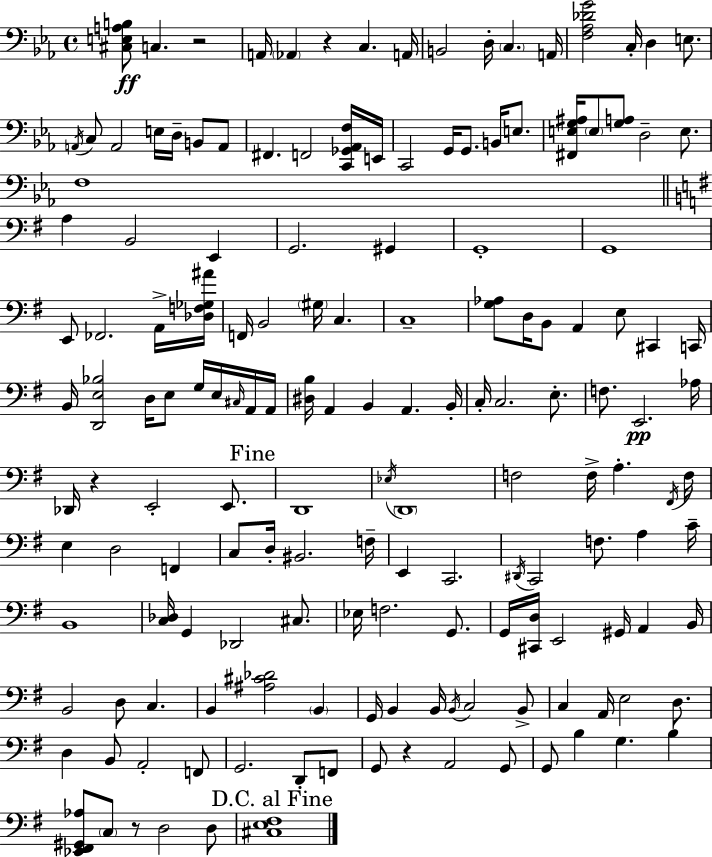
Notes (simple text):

[C#3,E3,A3,B3]/e C3/q. R/h A2/s Ab2/q R/q C3/q. A2/s B2/h D3/s C3/q. A2/s [F3,Ab3,Db4,G4]/h C3/s D3/q E3/e. {A2/s} C3/e A2/h E3/s D3/s B2/e A2/e F#2/q. F2/h [C2,Gb2,Ab2,F3]/s E2/s C2/h G2/s G2/e. B2/s E3/e. [F#2,E3,G3,A#3]/s E3/e [G3,A3]/e D3/h E3/e. F3/w A3/q B2/h E2/q G2/h. G#2/q G2/w G2/w E2/e Fb2/h. A2/s [Db3,F3,Gb3,A#4]/s F2/s B2/h G#3/s C3/q. C3/w [G3,Ab3]/e D3/s B2/e A2/q E3/e C#2/q C2/s B2/s [D2,E3,Bb3]/h D3/s E3/e G3/s E3/s {C#3/s} A2/s A2/s [D#3,B3]/s A2/q B2/q A2/q. B2/s C3/s C3/h. E3/e. F3/e. E2/h. Ab3/s Db2/s R/q E2/h E2/e. D2/w {Eb3/s} D2/w F3/h F3/s A3/q. {F#2/s} F3/s E3/q D3/h F2/q C3/e D3/s B#2/h. F3/s E2/q C2/h. {D#2/s} C2/h F3/e. A3/q C4/s B2/w [C3,Db3]/s G2/q Db2/h C#3/e. Eb3/s F3/h. G2/e. G2/s [C#2,D3]/s E2/h G#2/s A2/q B2/s B2/h D3/e C3/q. B2/q [A#3,C#4,Db4]/h B2/q G2/s B2/q B2/s {B2/s} C3/h B2/e C3/q A2/s E3/h D3/e. D3/q B2/e A2/h F2/e G2/h. D2/e F2/e G2/e R/q A2/h G2/e G2/e B3/q G3/q. B3/q [Eb2,F#2,G#2,Ab3]/e C3/e R/e D3/h D3/e [C#3,E3,F#3]/w